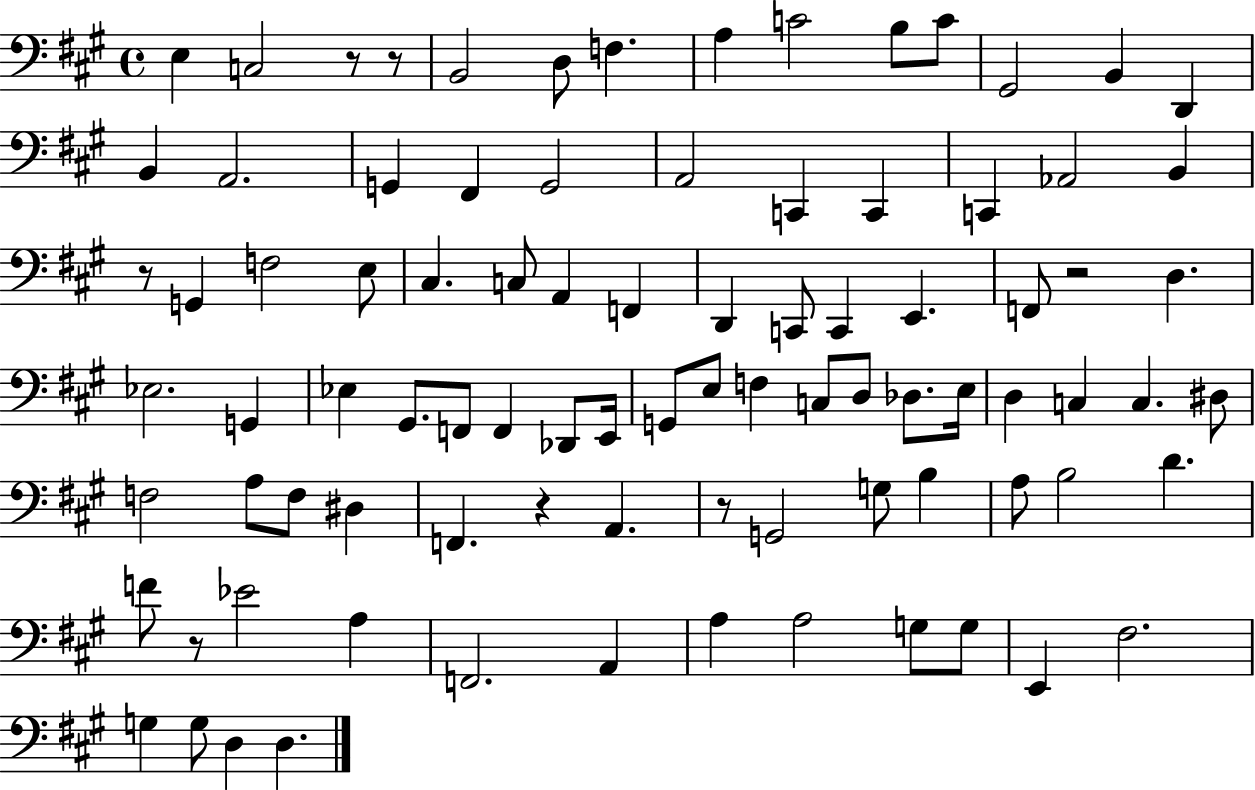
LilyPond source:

{
  \clef bass
  \time 4/4
  \defaultTimeSignature
  \key a \major
  e4 c2 r8 r8 | b,2 d8 f4. | a4 c'2 b8 c'8 | gis,2 b,4 d,4 | \break b,4 a,2. | g,4 fis,4 g,2 | a,2 c,4 c,4 | c,4 aes,2 b,4 | \break r8 g,4 f2 e8 | cis4. c8 a,4 f,4 | d,4 c,8 c,4 e,4. | f,8 r2 d4. | \break ees2. g,4 | ees4 gis,8. f,8 f,4 des,8 e,16 | g,8 e8 f4 c8 d8 des8. e16 | d4 c4 c4. dis8 | \break f2 a8 f8 dis4 | f,4. r4 a,4. | r8 g,2 g8 b4 | a8 b2 d'4. | \break f'8 r8 ees'2 a4 | f,2. a,4 | a4 a2 g8 g8 | e,4 fis2. | \break g4 g8 d4 d4. | \bar "|."
}